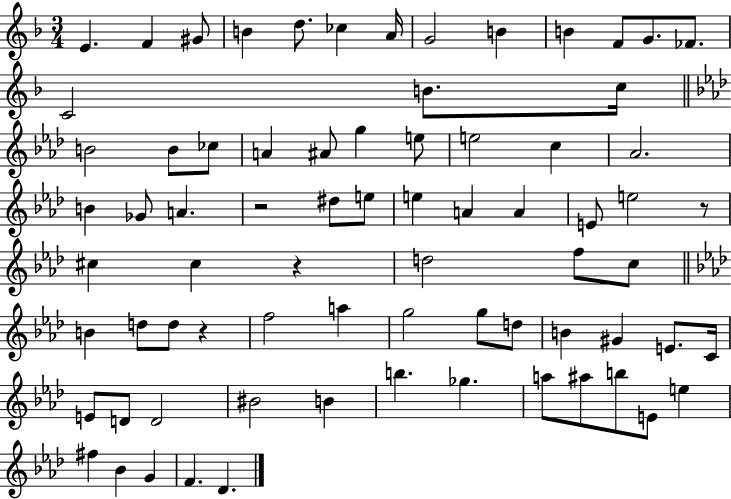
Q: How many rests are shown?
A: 4